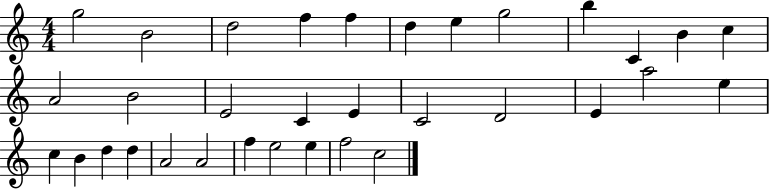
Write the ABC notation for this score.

X:1
T:
M:4/4
L:1/8
K:C
g4 B4 | d4 f2 f2 | d2 e2 g4 | b2 C2 B2 c2 |
A4 B4 | E4 C2 E2 | C4 D4 | E2 a4 e2 |
c2 B2 d2 d2 | A4 A4 | f2 e4 e2 | f4 c4 |]